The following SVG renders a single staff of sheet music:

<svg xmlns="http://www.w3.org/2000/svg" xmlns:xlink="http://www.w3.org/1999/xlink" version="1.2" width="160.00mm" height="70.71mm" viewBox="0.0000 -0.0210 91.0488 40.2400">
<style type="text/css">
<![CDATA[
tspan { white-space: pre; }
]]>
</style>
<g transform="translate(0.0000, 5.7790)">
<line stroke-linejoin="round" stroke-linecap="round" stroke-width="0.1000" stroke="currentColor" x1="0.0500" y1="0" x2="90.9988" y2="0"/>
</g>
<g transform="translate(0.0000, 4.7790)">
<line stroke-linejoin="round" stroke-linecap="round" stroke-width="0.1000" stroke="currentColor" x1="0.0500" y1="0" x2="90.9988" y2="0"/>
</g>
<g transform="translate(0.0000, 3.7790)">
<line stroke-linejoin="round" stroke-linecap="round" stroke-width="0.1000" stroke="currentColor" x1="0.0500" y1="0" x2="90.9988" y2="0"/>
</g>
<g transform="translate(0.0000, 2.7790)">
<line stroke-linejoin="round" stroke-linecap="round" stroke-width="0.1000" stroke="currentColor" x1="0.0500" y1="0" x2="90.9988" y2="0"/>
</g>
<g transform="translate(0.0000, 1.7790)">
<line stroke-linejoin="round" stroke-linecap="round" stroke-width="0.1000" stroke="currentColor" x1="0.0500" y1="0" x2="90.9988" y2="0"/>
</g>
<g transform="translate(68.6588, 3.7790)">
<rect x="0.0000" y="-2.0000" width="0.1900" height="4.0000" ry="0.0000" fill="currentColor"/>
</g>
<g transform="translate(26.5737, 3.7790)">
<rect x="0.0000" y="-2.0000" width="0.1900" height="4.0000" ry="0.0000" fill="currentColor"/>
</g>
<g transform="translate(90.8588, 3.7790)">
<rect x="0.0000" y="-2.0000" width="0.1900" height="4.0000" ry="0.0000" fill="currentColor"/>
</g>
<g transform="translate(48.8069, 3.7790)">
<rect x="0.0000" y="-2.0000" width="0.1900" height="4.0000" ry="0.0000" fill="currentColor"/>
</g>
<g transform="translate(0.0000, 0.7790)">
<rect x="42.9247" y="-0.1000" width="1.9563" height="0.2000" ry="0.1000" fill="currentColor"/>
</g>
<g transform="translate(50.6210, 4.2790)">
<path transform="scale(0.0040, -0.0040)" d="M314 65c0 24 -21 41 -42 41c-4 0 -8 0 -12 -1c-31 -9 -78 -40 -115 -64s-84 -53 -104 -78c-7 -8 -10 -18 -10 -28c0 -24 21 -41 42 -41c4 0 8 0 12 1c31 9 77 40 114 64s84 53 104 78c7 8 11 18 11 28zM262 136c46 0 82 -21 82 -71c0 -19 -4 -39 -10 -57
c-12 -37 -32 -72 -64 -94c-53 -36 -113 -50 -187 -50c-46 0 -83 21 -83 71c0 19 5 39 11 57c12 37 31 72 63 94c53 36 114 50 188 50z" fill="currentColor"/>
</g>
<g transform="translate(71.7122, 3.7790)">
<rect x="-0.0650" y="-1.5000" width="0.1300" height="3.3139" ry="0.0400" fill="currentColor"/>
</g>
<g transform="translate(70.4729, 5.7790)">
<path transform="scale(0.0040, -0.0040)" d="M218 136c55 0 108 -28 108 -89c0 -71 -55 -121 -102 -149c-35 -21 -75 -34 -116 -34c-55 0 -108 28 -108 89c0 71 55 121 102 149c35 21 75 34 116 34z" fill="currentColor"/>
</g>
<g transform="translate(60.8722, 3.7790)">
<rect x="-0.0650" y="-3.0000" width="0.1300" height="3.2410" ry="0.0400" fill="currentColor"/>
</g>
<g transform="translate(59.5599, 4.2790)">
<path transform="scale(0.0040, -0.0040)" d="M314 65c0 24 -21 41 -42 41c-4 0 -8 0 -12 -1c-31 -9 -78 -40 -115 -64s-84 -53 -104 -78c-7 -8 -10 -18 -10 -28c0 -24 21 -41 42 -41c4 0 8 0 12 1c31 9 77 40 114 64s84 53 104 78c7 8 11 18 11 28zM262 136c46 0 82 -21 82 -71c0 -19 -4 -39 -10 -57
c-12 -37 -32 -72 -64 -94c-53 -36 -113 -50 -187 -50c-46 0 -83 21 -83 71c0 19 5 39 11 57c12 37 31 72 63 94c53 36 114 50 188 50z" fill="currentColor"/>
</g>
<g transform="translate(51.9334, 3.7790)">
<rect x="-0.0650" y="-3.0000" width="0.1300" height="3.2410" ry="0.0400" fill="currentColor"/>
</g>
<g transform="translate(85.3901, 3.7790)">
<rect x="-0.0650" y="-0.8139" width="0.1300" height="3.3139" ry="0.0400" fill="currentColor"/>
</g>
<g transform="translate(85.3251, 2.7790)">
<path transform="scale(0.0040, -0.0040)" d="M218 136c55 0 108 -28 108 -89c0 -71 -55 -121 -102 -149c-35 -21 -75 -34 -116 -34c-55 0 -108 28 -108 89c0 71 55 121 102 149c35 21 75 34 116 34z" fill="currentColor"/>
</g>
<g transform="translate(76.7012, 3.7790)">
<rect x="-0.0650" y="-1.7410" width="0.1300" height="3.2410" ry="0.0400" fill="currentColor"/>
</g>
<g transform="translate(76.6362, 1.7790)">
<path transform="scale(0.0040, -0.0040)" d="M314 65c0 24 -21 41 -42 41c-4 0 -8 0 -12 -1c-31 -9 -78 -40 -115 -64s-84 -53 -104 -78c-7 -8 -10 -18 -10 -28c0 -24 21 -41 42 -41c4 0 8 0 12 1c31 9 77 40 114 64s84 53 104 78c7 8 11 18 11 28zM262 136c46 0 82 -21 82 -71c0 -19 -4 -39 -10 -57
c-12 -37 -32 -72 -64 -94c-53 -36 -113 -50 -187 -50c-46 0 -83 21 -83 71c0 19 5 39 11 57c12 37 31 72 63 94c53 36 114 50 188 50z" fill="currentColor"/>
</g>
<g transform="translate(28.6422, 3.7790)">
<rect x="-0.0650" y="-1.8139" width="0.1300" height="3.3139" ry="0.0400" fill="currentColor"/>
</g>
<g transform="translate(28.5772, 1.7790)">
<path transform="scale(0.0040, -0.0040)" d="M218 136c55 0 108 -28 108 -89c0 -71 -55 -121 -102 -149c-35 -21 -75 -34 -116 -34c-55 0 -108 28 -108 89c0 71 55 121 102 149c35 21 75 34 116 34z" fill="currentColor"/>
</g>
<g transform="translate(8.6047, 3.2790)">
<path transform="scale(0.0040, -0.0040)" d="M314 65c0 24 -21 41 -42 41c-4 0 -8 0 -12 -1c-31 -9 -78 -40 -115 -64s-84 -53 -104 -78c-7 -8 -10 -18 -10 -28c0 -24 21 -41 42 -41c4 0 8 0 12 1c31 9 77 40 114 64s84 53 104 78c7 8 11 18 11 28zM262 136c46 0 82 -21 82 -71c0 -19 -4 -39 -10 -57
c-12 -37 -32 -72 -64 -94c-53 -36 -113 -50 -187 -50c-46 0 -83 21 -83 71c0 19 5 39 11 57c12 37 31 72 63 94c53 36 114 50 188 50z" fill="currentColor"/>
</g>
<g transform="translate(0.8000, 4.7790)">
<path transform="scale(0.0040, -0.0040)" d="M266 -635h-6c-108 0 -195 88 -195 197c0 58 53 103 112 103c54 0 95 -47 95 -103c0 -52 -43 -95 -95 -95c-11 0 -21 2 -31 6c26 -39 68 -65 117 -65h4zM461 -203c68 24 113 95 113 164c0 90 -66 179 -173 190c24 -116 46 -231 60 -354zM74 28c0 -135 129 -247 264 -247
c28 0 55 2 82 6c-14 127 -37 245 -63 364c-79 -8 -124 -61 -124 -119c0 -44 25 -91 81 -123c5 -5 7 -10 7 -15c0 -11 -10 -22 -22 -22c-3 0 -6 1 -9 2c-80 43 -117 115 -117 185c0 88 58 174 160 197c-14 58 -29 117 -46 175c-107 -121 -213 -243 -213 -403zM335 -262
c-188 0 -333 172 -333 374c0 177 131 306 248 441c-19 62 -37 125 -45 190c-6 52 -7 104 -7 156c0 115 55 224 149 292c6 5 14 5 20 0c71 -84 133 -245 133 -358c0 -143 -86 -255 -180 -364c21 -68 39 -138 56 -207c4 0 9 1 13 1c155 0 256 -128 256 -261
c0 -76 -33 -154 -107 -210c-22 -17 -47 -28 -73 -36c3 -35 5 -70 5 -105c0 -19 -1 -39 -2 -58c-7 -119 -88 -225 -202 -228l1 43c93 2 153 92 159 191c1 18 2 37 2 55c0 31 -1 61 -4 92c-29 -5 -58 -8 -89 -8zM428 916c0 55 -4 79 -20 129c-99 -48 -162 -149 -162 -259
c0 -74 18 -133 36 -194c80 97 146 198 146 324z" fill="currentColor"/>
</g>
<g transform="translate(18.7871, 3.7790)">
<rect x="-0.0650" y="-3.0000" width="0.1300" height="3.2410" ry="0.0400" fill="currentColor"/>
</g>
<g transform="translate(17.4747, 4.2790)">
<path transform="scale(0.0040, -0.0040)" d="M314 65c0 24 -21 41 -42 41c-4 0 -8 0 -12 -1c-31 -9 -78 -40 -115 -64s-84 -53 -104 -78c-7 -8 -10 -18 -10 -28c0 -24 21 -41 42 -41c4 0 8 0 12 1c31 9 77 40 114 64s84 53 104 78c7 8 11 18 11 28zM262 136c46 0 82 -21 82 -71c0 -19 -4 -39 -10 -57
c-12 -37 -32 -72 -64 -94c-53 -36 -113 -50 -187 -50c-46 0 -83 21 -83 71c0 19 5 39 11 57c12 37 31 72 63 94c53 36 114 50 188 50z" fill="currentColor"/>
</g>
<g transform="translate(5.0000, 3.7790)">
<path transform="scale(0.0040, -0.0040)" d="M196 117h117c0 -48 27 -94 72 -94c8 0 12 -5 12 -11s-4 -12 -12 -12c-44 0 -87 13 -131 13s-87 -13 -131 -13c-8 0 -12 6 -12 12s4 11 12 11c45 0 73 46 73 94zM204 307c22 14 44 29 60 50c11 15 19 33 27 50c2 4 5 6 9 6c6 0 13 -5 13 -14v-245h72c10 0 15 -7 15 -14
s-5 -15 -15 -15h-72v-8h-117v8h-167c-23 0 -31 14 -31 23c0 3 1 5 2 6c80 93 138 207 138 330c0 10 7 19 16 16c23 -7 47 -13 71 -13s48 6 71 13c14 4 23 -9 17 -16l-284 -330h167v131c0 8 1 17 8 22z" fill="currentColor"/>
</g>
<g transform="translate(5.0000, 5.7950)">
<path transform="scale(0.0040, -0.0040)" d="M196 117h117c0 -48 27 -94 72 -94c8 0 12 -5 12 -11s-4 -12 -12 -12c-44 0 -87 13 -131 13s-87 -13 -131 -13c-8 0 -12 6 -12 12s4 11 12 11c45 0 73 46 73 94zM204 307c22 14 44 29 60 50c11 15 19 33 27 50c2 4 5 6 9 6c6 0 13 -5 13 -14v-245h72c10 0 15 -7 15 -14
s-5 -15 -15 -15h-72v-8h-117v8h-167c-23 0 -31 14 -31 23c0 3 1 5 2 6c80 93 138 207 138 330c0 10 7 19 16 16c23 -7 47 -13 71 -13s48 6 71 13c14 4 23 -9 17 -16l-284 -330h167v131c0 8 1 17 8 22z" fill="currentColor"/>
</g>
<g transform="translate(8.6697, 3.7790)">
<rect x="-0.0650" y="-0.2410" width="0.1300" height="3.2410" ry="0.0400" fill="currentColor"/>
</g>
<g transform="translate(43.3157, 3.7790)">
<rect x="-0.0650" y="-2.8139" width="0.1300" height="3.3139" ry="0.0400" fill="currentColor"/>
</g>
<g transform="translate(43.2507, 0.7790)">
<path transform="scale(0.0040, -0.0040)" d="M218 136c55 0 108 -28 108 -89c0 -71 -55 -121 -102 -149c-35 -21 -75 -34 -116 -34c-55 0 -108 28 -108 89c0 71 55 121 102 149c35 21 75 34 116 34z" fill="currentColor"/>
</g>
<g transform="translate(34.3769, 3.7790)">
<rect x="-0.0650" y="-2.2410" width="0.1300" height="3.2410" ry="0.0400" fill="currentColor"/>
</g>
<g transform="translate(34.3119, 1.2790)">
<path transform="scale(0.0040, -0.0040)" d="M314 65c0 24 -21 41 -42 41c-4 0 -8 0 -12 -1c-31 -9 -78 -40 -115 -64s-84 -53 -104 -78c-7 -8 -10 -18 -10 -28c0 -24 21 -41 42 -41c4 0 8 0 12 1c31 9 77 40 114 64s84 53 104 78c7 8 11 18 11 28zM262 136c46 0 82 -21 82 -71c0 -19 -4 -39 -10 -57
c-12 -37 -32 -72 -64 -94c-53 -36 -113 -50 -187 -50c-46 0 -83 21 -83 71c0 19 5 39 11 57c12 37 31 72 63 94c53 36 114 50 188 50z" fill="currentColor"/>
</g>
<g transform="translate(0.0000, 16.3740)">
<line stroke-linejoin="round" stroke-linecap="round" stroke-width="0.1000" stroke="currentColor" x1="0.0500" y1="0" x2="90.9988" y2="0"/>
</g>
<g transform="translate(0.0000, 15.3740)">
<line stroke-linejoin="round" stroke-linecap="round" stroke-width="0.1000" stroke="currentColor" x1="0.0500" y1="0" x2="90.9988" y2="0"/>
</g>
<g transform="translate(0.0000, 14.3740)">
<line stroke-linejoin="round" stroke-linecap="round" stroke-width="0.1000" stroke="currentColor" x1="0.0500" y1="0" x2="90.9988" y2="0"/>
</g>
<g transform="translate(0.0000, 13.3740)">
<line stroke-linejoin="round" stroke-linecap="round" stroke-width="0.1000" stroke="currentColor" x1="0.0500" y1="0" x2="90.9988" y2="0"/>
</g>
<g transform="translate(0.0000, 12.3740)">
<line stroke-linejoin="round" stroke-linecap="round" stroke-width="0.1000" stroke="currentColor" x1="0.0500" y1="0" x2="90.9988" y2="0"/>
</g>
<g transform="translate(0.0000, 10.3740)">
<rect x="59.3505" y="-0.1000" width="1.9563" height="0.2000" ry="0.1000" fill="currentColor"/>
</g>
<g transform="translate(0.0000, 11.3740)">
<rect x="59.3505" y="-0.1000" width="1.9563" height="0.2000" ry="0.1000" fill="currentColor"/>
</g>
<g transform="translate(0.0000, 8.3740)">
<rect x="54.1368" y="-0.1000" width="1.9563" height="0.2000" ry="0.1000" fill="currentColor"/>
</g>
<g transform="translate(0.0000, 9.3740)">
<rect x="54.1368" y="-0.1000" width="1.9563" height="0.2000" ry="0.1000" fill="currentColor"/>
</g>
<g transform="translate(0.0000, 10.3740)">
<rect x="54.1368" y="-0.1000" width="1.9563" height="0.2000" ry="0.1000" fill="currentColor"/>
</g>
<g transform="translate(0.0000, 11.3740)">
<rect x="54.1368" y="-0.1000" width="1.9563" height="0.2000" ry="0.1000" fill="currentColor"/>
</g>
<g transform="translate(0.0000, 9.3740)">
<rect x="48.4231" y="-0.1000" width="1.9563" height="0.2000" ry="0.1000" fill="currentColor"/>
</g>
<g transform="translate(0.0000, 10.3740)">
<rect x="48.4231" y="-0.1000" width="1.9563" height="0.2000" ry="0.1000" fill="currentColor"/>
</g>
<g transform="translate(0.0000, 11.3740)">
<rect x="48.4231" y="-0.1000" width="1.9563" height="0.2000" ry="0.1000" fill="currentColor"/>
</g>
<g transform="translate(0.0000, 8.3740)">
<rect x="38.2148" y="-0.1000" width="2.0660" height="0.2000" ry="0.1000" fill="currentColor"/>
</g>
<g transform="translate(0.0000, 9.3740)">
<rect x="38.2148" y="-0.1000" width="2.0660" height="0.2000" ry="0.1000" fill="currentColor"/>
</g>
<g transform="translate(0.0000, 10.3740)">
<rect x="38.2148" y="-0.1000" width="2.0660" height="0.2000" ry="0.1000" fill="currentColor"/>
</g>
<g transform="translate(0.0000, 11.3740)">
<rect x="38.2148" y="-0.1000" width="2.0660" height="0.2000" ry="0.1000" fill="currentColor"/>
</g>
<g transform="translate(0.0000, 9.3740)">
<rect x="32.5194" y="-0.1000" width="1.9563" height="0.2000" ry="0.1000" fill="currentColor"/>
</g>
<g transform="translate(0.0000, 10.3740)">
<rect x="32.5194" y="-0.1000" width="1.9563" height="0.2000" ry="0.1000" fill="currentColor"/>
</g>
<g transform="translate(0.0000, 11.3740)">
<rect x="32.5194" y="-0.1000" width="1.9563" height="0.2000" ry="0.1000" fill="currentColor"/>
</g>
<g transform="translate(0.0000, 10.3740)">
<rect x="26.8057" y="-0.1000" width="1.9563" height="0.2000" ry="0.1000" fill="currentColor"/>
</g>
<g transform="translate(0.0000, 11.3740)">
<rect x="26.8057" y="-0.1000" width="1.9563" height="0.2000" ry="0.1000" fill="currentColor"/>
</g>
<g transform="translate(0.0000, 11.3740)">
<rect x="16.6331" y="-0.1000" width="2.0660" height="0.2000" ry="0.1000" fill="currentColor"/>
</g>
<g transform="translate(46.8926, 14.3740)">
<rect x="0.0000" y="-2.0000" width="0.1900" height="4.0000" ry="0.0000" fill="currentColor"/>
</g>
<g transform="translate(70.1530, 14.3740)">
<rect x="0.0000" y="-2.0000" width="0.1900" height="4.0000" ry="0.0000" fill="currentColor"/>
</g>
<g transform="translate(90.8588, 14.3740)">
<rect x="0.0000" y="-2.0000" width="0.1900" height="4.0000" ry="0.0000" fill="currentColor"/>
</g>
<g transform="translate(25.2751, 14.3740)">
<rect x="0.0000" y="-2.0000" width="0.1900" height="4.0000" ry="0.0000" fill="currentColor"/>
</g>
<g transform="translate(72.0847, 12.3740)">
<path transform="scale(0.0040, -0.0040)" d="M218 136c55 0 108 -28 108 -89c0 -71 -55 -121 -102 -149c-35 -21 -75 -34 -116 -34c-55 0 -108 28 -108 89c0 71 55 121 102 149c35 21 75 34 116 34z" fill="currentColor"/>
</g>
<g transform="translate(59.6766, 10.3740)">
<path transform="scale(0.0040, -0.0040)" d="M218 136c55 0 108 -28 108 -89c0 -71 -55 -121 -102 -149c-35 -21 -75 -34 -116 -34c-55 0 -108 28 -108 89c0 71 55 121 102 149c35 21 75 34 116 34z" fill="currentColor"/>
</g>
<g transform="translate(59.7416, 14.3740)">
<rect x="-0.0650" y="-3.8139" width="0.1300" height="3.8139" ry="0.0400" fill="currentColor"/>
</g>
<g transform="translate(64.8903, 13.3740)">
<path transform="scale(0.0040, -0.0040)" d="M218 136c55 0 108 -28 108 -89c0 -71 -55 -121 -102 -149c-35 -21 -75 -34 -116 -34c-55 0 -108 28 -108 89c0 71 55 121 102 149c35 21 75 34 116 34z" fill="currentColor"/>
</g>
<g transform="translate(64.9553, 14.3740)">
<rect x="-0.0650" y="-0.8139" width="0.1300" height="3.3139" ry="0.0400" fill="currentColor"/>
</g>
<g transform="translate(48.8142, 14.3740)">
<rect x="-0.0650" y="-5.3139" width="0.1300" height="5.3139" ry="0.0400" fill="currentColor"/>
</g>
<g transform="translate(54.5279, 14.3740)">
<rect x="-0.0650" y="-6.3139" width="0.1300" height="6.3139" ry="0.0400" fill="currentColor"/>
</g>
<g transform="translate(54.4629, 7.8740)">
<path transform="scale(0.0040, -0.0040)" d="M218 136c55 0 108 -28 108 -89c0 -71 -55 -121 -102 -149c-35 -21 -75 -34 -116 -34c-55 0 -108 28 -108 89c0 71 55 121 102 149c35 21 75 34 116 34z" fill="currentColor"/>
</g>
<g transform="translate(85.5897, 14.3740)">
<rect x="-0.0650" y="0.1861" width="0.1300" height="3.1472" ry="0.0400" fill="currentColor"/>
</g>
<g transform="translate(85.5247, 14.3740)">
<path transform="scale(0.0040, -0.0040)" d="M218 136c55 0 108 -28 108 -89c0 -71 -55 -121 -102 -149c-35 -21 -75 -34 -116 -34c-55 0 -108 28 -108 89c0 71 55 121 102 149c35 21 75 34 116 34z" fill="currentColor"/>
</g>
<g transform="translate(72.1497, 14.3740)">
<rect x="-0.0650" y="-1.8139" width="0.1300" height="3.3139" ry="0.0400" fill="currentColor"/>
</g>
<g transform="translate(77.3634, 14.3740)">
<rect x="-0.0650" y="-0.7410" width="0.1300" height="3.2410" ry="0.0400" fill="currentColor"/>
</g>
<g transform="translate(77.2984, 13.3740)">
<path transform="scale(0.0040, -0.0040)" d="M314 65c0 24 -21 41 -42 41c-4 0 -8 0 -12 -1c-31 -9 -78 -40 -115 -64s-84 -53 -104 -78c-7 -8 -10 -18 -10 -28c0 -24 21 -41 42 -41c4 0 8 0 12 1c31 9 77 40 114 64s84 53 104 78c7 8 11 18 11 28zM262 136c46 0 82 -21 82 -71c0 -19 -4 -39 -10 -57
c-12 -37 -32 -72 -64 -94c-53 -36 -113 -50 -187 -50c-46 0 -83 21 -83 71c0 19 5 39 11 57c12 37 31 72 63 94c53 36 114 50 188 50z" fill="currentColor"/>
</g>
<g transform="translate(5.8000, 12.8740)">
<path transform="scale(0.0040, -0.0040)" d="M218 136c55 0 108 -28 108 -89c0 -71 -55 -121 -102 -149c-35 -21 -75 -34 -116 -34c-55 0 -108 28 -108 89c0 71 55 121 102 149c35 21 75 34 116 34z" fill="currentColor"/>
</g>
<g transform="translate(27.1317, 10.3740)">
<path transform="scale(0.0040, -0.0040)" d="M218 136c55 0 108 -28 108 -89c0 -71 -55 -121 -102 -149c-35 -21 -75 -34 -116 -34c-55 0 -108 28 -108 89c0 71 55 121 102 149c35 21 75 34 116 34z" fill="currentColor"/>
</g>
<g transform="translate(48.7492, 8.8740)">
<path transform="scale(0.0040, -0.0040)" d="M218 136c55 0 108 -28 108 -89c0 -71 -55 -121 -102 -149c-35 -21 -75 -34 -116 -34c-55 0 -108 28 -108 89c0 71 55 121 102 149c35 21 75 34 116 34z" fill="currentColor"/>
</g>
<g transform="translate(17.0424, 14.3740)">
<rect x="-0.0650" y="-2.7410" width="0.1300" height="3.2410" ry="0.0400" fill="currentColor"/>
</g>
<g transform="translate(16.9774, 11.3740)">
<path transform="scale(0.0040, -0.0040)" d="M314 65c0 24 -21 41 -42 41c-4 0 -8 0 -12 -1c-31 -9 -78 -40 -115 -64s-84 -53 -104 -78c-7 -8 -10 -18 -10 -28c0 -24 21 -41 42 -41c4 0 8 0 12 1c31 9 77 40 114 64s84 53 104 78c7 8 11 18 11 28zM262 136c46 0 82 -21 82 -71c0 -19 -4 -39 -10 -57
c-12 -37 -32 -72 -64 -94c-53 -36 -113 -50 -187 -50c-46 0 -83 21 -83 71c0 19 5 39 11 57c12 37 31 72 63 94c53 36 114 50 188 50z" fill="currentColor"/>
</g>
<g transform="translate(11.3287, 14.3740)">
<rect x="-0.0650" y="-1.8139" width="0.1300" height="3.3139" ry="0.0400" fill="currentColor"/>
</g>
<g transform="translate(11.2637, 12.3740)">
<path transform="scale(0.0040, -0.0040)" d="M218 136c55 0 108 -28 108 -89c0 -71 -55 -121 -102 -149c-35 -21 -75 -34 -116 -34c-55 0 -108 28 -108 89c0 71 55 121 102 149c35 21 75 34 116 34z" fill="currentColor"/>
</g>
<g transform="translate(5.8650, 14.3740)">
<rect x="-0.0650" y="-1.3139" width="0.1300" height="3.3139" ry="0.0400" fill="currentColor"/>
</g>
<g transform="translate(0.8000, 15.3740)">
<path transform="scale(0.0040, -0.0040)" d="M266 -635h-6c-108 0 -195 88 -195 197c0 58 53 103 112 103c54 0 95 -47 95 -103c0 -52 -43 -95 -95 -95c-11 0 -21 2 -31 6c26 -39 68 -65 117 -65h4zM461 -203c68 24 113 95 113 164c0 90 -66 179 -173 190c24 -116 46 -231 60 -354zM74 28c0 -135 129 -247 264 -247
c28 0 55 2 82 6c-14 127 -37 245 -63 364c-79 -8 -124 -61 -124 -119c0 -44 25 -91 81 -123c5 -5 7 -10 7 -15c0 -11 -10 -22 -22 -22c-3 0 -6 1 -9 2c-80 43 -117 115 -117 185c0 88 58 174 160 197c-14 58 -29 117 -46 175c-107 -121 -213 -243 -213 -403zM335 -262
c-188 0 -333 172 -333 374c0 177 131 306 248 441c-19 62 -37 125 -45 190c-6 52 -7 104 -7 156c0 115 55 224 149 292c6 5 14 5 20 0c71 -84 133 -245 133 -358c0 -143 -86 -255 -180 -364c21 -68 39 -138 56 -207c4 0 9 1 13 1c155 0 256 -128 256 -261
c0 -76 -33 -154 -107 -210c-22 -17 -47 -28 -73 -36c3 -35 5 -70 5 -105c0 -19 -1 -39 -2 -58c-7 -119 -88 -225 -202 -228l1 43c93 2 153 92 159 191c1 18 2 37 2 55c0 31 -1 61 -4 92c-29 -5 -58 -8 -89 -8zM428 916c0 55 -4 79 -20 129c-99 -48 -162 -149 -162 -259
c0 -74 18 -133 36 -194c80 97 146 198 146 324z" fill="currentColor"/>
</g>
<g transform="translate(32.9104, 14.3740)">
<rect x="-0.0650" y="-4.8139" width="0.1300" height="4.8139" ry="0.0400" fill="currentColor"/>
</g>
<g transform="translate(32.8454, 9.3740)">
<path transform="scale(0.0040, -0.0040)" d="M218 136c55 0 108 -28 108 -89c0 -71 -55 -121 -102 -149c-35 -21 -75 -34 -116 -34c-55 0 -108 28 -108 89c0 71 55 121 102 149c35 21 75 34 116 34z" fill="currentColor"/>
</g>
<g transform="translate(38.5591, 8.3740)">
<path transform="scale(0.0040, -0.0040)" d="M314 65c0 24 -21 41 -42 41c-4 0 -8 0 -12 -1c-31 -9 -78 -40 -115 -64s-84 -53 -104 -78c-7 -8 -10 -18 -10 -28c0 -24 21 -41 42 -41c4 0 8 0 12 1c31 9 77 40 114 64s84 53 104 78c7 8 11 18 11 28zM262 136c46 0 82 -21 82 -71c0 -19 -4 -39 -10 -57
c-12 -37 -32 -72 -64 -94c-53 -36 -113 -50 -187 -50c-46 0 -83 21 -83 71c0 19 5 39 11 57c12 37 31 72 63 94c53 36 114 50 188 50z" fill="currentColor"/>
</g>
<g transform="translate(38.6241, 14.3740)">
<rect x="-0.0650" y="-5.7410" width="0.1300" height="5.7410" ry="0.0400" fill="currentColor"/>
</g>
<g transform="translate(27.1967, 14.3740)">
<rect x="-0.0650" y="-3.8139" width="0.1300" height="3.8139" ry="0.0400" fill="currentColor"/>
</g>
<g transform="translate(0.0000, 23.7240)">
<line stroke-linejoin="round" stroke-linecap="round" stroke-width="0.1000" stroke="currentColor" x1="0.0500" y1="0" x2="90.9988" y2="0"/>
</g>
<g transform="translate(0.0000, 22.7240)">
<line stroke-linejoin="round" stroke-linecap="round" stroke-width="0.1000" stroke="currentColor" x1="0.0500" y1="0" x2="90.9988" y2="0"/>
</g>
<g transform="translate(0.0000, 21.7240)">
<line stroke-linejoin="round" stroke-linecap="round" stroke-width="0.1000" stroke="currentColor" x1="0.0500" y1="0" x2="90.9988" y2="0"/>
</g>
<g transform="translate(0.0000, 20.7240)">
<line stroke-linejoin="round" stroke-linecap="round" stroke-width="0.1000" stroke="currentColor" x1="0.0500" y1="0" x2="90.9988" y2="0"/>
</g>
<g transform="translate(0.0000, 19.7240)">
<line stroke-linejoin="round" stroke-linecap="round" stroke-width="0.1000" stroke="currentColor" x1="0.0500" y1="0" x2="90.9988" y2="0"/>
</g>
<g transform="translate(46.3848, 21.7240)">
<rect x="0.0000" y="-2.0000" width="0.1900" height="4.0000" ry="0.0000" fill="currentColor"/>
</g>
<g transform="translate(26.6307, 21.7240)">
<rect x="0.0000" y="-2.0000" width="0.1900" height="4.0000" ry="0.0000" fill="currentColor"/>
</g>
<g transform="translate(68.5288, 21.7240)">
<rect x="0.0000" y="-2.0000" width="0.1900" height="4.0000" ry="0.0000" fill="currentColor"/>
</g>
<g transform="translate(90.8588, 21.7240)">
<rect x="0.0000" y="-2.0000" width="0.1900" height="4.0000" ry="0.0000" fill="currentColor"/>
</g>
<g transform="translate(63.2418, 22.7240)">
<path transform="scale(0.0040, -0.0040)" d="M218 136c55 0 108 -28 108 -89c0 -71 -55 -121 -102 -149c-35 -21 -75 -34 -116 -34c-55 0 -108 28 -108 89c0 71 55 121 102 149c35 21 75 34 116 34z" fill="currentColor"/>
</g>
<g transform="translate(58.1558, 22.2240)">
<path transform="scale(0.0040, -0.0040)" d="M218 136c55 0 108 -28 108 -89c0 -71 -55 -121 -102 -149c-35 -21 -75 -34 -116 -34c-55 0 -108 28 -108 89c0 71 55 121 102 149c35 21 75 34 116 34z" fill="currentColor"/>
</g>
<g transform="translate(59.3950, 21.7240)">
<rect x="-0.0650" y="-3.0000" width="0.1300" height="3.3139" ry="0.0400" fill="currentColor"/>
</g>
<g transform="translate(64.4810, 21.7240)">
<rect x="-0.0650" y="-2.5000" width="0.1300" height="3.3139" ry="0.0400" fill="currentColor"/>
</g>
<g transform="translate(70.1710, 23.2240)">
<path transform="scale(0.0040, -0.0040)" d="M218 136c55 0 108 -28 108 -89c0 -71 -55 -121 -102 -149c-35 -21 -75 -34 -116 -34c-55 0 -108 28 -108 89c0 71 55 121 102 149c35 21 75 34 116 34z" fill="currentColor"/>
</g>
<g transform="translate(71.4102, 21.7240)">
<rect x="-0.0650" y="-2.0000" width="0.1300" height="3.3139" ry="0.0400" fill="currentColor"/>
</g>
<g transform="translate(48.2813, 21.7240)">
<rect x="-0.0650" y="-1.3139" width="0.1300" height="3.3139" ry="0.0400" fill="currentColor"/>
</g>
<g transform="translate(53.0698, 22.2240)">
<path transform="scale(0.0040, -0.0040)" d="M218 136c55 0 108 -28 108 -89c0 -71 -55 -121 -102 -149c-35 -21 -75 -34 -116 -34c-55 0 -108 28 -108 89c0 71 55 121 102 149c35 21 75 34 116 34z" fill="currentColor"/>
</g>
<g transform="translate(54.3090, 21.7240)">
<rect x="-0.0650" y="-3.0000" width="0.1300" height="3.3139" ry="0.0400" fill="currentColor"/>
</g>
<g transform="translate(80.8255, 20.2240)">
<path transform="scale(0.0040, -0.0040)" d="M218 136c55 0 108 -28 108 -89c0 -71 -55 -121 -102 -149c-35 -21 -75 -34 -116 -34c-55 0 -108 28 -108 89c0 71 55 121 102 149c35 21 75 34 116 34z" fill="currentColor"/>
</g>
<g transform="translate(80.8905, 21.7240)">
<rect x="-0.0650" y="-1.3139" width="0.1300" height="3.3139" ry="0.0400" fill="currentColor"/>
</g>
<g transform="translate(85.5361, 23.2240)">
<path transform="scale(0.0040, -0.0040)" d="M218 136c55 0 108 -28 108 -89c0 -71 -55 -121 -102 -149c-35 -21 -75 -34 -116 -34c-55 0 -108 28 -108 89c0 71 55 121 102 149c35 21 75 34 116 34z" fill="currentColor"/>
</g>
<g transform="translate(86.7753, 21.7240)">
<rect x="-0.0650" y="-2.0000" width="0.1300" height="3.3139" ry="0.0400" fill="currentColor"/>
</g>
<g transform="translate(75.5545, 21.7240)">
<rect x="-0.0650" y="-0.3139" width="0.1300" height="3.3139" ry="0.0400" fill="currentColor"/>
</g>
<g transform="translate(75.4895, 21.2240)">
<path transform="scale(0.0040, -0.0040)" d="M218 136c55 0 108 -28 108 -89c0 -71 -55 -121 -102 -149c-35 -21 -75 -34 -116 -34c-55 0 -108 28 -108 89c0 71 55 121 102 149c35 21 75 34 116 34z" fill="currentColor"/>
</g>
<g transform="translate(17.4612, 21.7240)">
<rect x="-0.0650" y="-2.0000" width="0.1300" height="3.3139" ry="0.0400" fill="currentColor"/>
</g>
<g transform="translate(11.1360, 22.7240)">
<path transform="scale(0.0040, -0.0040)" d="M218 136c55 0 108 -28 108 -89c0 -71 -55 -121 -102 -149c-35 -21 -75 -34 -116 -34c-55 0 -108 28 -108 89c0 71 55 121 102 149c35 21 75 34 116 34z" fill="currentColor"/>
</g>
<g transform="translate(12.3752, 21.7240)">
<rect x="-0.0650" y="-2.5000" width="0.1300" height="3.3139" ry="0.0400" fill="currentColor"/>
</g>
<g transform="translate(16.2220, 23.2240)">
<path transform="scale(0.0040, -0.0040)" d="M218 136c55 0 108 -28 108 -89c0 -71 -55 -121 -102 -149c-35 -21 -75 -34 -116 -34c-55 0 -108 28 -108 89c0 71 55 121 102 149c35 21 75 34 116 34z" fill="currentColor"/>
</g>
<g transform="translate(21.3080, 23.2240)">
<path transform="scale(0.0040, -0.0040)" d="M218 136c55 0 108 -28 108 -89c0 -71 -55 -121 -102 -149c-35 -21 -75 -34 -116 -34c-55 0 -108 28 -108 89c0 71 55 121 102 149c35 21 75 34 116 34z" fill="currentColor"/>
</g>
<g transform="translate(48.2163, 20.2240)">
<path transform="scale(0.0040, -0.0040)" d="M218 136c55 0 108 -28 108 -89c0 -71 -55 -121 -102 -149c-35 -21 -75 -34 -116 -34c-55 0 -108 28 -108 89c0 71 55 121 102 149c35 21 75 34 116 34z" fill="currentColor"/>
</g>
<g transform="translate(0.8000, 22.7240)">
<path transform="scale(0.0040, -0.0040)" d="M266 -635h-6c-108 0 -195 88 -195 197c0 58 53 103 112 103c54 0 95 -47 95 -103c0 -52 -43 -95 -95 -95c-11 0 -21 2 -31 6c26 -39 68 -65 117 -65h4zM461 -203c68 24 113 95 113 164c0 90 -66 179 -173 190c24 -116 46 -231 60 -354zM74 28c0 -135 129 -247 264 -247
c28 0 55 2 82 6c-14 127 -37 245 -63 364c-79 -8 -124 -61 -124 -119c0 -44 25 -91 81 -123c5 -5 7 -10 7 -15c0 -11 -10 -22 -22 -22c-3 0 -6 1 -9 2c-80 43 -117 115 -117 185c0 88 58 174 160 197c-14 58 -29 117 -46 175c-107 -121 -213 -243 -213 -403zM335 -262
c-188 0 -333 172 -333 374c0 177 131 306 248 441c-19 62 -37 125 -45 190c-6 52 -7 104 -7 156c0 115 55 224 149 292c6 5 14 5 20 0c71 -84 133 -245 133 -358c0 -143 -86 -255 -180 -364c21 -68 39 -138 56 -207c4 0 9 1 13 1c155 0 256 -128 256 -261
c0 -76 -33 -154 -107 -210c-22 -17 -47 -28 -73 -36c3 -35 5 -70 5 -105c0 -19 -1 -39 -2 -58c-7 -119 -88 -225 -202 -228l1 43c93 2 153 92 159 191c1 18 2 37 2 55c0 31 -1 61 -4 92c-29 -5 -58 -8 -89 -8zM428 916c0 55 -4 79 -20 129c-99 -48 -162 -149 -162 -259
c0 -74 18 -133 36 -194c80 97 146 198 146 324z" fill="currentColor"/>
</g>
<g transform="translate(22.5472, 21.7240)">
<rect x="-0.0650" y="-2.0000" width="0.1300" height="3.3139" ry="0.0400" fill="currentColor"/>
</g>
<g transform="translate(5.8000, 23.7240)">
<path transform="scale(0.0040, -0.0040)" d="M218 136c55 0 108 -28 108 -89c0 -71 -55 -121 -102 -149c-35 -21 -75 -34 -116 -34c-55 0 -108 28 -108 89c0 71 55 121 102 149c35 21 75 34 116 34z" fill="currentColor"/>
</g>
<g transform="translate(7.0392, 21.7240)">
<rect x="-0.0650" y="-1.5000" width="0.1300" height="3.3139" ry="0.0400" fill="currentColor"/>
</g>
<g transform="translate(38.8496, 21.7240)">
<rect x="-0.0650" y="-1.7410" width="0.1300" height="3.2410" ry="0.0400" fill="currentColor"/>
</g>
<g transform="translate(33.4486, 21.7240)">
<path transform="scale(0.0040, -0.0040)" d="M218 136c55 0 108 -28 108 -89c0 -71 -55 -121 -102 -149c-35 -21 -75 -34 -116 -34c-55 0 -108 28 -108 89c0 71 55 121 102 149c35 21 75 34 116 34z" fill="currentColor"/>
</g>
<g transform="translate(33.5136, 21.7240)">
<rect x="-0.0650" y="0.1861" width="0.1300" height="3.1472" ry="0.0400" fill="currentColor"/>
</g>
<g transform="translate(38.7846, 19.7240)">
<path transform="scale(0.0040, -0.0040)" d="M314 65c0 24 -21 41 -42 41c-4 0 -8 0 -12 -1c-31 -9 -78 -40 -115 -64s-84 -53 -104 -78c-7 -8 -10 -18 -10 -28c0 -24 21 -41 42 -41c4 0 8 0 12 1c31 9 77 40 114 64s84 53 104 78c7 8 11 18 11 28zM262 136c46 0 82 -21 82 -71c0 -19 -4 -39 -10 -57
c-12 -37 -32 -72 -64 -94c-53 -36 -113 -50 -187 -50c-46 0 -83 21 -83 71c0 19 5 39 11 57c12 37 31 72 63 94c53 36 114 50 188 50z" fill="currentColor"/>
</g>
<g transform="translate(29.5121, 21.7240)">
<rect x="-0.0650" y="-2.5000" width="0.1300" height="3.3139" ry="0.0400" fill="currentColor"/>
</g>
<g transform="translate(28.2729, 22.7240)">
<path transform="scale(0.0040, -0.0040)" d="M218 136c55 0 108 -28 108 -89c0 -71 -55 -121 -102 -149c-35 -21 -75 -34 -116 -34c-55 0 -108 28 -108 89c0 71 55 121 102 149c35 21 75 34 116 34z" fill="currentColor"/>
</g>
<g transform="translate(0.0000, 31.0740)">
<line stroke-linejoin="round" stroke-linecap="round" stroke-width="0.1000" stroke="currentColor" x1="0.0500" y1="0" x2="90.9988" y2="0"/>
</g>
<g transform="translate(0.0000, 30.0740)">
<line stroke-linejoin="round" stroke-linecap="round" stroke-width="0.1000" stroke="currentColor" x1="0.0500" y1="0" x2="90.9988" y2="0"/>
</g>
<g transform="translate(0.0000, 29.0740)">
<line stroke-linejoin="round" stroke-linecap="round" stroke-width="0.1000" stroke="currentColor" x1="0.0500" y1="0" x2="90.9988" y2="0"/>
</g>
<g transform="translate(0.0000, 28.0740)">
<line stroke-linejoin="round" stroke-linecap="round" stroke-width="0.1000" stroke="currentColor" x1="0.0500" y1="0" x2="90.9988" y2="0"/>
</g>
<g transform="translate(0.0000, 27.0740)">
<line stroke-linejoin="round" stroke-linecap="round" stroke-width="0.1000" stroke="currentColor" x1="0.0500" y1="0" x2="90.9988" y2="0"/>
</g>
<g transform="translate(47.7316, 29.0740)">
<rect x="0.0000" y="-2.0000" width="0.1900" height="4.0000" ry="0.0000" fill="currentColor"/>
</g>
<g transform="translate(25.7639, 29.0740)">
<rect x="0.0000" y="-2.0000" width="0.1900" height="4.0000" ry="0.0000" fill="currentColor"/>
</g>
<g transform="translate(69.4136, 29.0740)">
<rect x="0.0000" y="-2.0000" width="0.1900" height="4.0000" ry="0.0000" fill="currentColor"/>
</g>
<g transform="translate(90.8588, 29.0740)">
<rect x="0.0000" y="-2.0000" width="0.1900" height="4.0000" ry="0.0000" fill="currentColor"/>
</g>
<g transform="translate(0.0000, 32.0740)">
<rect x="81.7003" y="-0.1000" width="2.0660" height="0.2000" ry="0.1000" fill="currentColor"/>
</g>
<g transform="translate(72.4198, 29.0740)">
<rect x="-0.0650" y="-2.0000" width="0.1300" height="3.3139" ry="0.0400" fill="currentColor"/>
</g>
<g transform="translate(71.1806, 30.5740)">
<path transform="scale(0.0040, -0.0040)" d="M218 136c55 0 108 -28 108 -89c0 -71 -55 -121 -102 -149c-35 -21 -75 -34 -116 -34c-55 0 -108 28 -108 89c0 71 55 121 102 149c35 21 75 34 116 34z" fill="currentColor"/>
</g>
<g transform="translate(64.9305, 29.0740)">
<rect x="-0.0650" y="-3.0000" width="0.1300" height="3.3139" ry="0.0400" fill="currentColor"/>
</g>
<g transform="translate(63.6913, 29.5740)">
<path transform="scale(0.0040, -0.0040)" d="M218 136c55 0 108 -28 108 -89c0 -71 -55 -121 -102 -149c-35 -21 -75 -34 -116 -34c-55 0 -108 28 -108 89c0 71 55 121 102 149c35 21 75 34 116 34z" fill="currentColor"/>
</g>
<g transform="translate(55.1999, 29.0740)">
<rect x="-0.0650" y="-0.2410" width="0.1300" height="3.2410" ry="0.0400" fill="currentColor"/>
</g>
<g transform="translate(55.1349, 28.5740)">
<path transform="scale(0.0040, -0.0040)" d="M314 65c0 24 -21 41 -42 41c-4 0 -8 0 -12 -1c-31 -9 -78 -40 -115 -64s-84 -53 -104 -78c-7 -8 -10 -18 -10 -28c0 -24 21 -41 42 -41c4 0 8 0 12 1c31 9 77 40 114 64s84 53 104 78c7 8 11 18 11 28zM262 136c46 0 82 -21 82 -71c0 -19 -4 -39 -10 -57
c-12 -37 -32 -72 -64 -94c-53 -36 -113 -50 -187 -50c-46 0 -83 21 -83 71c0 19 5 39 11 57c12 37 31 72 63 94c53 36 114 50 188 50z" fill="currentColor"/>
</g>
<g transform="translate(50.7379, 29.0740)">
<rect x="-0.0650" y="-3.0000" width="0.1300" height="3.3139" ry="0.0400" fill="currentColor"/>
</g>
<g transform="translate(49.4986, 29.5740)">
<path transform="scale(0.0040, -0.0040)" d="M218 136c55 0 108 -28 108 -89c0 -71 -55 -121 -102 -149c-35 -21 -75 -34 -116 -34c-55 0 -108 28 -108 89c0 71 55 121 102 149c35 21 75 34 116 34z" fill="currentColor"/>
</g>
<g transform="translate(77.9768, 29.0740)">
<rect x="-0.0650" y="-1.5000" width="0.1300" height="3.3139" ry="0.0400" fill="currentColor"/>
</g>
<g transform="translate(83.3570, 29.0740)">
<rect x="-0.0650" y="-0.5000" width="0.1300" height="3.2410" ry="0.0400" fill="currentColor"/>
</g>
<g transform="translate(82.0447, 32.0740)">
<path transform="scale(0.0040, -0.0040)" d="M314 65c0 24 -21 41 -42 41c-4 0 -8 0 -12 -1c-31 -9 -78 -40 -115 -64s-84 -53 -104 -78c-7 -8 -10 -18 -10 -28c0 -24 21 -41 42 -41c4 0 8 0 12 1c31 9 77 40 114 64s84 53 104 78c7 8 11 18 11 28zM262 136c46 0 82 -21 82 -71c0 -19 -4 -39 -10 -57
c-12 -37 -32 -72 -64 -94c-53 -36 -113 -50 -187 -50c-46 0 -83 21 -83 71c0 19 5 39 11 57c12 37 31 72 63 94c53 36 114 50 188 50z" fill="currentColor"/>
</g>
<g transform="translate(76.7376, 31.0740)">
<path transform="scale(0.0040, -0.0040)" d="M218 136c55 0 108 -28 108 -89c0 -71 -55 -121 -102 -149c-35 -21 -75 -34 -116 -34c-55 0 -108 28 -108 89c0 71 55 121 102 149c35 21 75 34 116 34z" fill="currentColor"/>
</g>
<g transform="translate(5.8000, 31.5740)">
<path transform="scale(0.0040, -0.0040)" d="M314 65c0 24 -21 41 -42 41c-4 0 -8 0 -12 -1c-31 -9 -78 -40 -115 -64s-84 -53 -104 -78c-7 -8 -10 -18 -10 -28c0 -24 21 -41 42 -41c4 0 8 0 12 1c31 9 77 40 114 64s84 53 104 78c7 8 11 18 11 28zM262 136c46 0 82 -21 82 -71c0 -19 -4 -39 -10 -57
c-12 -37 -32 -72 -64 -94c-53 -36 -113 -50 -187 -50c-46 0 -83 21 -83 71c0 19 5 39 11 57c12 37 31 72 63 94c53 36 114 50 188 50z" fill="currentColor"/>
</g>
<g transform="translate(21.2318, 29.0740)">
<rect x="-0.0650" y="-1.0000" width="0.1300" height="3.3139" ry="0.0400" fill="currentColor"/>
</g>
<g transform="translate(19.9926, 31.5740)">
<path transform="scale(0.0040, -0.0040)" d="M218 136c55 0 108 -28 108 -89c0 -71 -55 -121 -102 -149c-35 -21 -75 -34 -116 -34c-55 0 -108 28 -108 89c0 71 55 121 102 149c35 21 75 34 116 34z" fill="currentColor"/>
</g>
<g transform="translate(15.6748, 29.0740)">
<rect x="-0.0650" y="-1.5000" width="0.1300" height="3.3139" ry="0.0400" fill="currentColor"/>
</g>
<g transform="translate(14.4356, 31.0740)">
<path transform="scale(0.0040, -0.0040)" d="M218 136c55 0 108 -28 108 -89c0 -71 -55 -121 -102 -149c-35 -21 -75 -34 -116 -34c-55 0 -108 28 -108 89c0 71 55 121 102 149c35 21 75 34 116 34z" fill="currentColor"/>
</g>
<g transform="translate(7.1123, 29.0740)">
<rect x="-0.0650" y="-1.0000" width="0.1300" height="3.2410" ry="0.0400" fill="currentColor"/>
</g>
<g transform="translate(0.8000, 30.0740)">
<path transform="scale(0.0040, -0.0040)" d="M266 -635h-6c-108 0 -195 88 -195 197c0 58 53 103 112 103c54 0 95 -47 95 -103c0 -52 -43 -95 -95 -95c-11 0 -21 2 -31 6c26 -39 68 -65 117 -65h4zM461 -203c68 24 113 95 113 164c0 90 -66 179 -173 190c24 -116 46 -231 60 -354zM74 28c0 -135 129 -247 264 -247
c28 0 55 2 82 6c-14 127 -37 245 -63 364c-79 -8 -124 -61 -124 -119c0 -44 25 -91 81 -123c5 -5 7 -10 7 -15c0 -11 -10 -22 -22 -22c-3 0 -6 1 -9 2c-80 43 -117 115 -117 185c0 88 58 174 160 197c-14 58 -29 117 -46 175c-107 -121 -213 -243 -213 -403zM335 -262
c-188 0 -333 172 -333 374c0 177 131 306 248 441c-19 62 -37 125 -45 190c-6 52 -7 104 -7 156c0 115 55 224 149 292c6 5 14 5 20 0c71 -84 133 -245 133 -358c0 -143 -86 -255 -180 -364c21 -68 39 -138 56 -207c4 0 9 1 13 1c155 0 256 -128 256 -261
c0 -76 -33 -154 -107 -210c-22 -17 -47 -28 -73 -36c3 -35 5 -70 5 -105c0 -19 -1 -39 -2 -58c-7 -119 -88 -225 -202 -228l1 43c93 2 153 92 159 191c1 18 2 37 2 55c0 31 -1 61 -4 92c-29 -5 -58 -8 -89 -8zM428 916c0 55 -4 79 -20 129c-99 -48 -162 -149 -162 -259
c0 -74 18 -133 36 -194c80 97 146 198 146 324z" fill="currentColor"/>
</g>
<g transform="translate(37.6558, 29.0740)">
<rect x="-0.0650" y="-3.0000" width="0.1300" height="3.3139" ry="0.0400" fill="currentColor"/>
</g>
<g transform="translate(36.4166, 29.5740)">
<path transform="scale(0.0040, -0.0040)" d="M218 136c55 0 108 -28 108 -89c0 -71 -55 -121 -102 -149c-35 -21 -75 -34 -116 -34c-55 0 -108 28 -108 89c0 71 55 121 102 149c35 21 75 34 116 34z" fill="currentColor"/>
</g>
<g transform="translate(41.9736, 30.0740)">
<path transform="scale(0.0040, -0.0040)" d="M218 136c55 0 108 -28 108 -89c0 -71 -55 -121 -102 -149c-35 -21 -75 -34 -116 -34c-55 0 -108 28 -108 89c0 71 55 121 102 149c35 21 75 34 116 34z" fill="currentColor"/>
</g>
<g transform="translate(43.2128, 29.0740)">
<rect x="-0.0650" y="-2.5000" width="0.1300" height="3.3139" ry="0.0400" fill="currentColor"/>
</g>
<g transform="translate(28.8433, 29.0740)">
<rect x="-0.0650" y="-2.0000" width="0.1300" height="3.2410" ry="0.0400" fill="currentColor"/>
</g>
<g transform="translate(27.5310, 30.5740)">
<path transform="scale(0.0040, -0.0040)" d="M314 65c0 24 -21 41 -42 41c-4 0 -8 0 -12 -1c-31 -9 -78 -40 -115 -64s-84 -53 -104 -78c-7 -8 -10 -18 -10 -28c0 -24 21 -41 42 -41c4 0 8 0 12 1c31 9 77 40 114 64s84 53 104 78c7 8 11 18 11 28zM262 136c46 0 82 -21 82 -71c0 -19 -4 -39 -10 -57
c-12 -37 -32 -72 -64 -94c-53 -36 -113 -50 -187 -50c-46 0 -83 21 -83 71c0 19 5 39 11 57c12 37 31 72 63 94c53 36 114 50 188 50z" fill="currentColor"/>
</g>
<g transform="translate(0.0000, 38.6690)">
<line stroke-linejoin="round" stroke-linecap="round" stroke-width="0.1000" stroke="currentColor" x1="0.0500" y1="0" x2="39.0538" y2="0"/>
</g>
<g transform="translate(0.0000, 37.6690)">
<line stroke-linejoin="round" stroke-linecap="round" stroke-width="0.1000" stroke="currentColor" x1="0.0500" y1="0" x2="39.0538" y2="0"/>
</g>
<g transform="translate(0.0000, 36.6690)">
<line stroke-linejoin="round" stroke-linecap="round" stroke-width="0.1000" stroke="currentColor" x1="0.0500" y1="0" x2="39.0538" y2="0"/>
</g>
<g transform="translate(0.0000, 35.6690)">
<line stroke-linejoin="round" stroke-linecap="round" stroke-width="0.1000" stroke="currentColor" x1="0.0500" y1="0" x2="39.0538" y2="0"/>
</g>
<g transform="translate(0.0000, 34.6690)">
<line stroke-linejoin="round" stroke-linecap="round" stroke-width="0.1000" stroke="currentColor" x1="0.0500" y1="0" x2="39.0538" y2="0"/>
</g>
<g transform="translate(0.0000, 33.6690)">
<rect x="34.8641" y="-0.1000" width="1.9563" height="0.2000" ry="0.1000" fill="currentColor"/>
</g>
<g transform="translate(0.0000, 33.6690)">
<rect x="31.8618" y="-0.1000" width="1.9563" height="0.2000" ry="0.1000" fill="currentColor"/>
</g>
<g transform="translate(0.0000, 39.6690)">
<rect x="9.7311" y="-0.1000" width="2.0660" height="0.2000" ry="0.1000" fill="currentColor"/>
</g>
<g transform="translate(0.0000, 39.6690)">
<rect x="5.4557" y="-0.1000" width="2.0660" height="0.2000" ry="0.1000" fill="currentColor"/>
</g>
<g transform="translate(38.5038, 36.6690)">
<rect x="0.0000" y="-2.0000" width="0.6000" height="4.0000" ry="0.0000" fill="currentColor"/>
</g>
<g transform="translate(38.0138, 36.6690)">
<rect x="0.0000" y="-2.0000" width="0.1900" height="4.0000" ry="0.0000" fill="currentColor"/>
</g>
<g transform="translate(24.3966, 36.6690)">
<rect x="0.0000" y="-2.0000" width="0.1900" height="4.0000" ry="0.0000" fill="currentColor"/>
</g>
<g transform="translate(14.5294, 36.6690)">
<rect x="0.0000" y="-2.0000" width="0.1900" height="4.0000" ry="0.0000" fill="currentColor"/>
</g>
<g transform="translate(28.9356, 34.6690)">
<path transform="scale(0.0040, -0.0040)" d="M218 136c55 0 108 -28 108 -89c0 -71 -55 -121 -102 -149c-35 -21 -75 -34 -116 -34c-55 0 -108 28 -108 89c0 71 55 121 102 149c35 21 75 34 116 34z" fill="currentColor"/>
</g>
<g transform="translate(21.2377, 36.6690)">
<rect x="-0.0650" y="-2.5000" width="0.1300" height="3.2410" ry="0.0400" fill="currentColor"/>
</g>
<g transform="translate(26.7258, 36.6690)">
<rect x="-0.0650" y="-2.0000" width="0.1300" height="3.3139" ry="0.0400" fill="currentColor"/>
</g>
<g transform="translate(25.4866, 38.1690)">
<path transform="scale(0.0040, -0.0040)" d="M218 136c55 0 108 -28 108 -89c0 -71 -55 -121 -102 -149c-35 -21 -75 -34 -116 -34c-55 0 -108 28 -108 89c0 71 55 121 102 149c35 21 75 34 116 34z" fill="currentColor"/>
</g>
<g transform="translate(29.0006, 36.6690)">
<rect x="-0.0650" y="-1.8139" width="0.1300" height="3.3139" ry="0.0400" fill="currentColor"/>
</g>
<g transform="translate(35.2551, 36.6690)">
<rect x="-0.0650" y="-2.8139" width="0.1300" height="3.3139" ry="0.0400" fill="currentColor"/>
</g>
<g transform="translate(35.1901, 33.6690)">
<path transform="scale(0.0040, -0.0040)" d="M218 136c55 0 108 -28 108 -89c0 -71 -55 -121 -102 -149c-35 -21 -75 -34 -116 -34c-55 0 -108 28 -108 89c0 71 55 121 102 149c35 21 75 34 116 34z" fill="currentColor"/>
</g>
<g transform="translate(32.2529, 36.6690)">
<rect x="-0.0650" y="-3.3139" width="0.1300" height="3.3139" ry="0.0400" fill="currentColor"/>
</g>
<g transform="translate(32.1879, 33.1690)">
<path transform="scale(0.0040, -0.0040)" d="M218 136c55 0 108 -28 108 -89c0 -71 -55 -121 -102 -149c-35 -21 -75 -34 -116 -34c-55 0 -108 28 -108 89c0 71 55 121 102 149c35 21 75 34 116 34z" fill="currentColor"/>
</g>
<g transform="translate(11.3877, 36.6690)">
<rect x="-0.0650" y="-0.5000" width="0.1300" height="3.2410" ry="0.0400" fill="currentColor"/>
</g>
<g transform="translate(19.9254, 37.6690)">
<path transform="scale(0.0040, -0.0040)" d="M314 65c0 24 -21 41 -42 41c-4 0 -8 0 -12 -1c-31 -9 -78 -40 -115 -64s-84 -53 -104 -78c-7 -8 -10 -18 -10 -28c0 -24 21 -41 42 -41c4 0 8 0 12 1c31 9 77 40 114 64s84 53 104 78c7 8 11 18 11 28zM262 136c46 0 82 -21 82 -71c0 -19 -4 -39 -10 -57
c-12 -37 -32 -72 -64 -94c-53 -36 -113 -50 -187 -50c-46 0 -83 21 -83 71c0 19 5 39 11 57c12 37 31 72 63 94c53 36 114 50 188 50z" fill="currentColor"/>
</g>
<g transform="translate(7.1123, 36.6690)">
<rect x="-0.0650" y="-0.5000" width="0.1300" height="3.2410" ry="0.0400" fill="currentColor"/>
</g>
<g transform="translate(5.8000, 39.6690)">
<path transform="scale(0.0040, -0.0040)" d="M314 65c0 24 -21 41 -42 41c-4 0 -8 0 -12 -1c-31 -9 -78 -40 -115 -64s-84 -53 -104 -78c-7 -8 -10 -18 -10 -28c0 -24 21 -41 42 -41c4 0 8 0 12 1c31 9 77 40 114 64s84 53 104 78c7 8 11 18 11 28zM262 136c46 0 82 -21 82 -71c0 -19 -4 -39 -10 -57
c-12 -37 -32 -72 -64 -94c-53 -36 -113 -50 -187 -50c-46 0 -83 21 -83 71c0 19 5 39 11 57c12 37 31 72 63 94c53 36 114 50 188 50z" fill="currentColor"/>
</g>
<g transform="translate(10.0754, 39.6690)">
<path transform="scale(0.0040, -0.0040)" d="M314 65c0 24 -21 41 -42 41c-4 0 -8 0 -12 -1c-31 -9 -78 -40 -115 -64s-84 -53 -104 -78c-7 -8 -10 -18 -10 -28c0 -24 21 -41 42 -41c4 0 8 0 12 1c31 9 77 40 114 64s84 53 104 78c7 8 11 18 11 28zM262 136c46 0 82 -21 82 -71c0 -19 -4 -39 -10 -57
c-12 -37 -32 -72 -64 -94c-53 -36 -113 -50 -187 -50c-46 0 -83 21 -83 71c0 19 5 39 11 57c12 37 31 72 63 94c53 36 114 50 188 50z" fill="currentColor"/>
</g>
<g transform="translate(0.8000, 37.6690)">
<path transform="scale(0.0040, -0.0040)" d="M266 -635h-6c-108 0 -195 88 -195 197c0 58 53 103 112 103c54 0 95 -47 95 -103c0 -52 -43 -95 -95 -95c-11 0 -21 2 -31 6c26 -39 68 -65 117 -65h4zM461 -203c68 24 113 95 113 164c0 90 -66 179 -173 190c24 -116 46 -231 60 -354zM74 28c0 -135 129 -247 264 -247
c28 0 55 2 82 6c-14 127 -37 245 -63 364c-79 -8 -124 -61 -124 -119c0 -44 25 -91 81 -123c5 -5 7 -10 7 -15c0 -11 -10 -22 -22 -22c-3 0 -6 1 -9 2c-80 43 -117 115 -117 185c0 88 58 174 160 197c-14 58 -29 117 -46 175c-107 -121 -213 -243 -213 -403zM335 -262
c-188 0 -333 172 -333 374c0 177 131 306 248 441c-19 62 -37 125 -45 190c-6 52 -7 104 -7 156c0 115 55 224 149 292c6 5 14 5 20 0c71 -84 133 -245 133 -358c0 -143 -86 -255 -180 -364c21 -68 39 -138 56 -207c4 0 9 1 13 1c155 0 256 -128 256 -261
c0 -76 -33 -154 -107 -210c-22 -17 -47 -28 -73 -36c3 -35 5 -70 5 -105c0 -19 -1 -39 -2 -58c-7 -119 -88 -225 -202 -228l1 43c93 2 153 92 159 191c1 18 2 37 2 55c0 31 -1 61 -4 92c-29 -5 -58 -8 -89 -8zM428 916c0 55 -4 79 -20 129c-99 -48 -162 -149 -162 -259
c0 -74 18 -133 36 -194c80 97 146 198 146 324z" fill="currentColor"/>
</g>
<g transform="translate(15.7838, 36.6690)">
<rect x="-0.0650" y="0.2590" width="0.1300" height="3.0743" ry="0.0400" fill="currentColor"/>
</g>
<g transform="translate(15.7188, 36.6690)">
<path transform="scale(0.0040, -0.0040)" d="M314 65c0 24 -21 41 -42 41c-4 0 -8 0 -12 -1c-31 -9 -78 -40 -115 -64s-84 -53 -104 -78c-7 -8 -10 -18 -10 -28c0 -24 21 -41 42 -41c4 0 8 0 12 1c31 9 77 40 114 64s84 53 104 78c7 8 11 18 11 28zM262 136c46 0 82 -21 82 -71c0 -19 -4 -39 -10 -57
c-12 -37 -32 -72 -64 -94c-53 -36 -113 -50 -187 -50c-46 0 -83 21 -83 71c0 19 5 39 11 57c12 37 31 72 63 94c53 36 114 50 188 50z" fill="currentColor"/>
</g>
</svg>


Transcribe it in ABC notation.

X:1
T:
M:4/4
L:1/8
K:C
c4 A4 | f2 g4 a2 | A4 A4 | E2 f4 d2 |
e2 f2 a4 | c'2 e'2 g'4 | f'2 a'2 c'2 d2 | f2 d4 B2 |
E2 G2 F2 F2 | G2 B2 f4 | e2 A2 A2 G2 | F2 c2 e2 F2 |
D4 E2 D2 | F4 A2 G2 | A2 c4 A2 | F2 E2 C4 |
C4 C4 | B4 G4 | F2 f2 b2 a2 |]